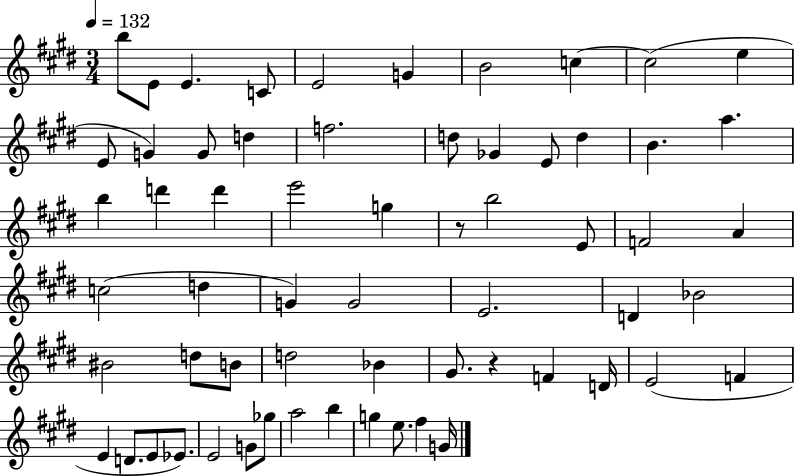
X:1
T:
M:3/4
L:1/8
Q:1/4=132
K:E
b E E3 =C | E4 =G2 | B4 =c2- | (=c4 e2 |
E =G2) =G =d2 | =f6 | =d _G2 E =d2 | B3 a3 |
b2 =d'2 =d'2 | e'4 =g2 | z b4 E | =F4 A2 |
(=c4 =d2 | =G2) =G4 | E6 | =D2 _B4 |
^B4 =d =B | =d4 _B2 | G3/2 z2 =F2 =D/2 | (E4 =F2 |
E2 =D3/2 E _E3/2) | E4 =G _g | a4 b2 | =g2 e3/2 f2 =G/2 |]